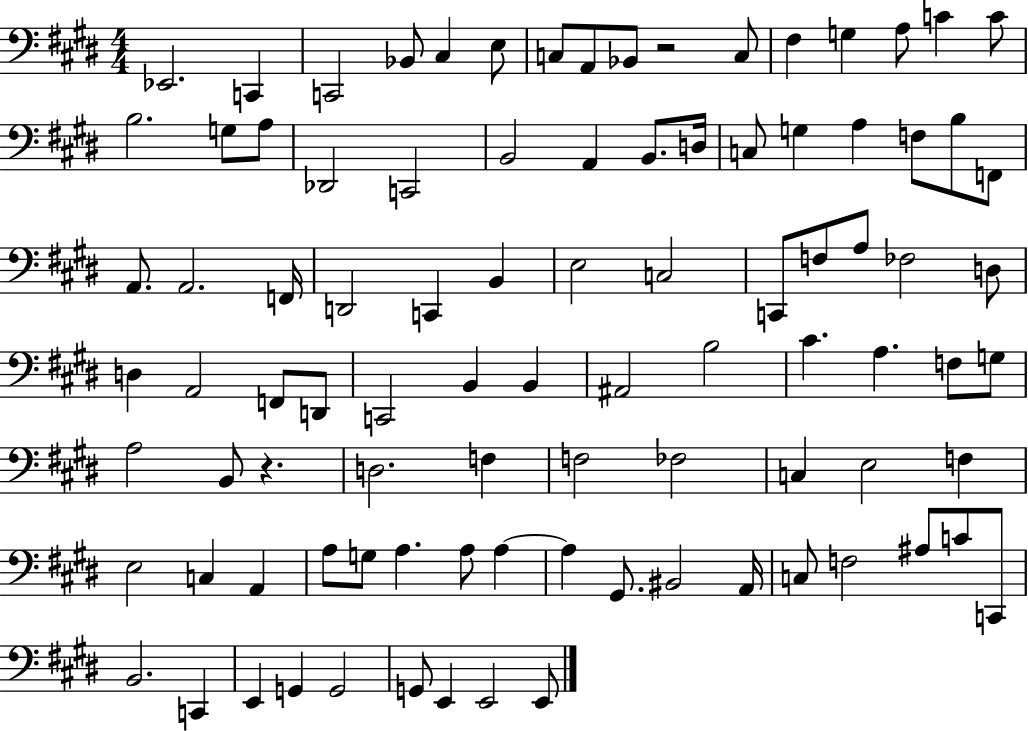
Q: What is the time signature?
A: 4/4